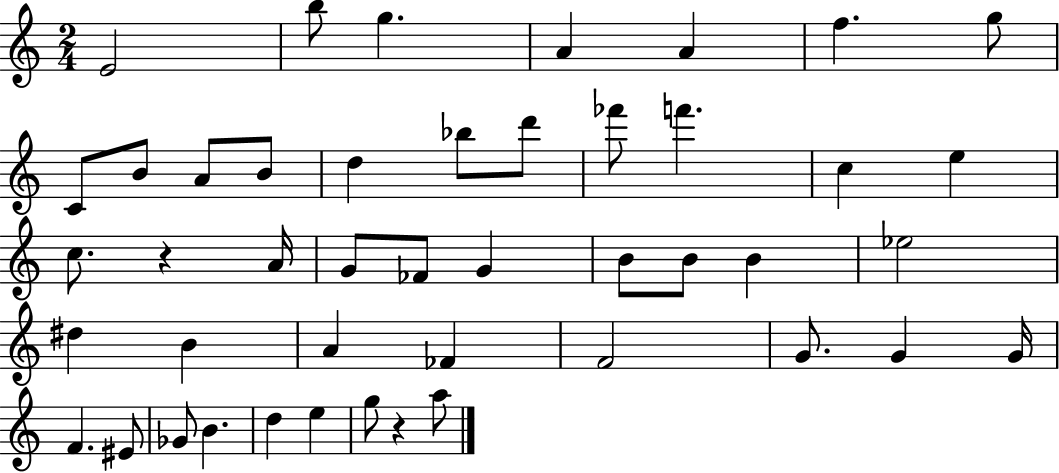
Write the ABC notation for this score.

X:1
T:
M:2/4
L:1/8
K:C
E4 | b g3 | A2 A2 | f3 g |
C B A B | d2 _b d' | _f' =f'3 | c2 e2 |
c3/2 z2 A/2 | G _F G2 | B B B2 | _e4 |
^d2 B2 | A2 _F2 | F4 | G3/2 G2 G/2 |
F3 ^E | _G B3 | d2 e2 | g z2 a |]